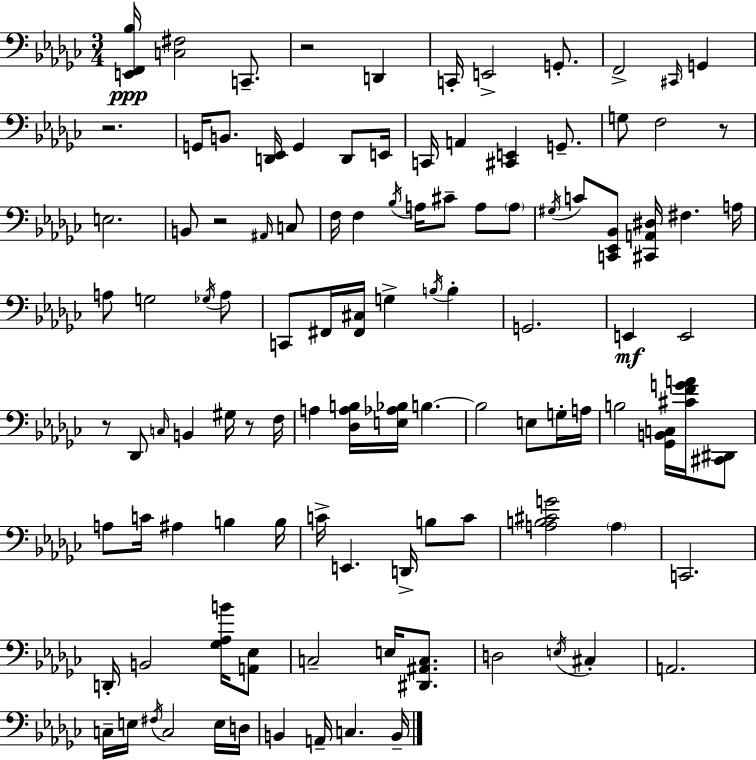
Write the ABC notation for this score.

X:1
T:
M:3/4
L:1/8
K:Ebm clef=bass
!ppp![=E,,F,,B,]/2 [=C,^F,]4 !tenuto!=C,,3/2 | z4 =D,,2 | .=C,,/2 !accent!=E,,4 .=G,,3/2 | !accent!F,,4 {^C,,/2} =G,,2 |
z6 | =G,,/2 =B,,3/2 [=D,,E,,]/2 =G,,2 =D,, =E,,/2 | =C,,/2 =A,,2 [^C,,=E,,]2 !tenuto!=G,,3/2 | =G, F,4 z |
=E,6 | =B,, z4 {^A,,/2} =C, | F,/2 F,2 {/B,/2} =A,/2 !tenuto!^C =A, =A, | {/^G,/2} =C [=C,,E,,B,,] [^C,,=A,,^D,]/2 ^F,3 =A,/2 |
=A, =G,4 {/_G,/2} =A, | =C,, ^F,,/2 [^F,,^C,]/2 !accent!=G,2 {/=B,/2} .=B,2 | =G,,6 | !mf!=E,,2 =E,,4 |
z D,, {=C,/2} =B,,2 ^G,/2 z F,/2 | =A,2 [D,=A,=B,]/2 [=E,_A,_B,]/2 =B,3- | =B,4 =E, .=G,/2 =A,/2 | =B,4 [G,,=B,,=C,]/2 [^CF=G=A]/2 [^C,,^D,,] |
=A, =C/2 ^A,2 =B,2 =B,/2 | !accent!=C/2 =E,,3 !accent!=D,,/2 =B, =C | [=A,=B,^C=G]4 =A,2 | =C,,6 |
.=D,,/2 =B,,4 [G,A,=B]/2 [=A,,E,] | !tenuto!=C,4 =E,/2 [^D,,^A,,=C,]3/2 | =D,4 {/=E,/2} .^C,2 | =A,,6 |
!tenuto!=C,/2 =E,/2 {/^F,/2} =C,4 =E,/2 =D,/2 | =B,,2 !tenuto!=A,,/2 =C,3 !tenuto!=B,,/2 |]